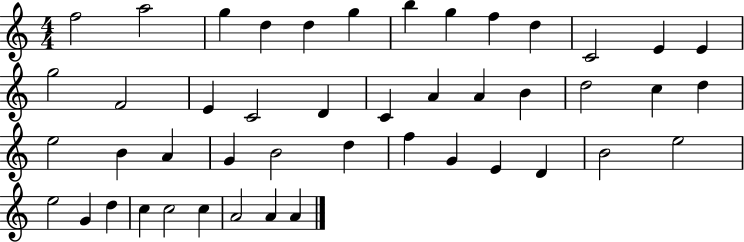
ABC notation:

X:1
T:
M:4/4
L:1/8
K:C
f4 a4 | g2 d2 d2 g2 | b2 g2 f2 d2 | C4 E2 E2 |
g4 F4 | E2 C4 D2 | C2 A2 A2 B2 | d4 c2 d2 |
e4 B2 A2 | G2 B4 d2 | f2 G2 E2 D2 | B4 e4 |
e4 G2 d2 | c2 c4 c2 | A4 A2 A2 |]